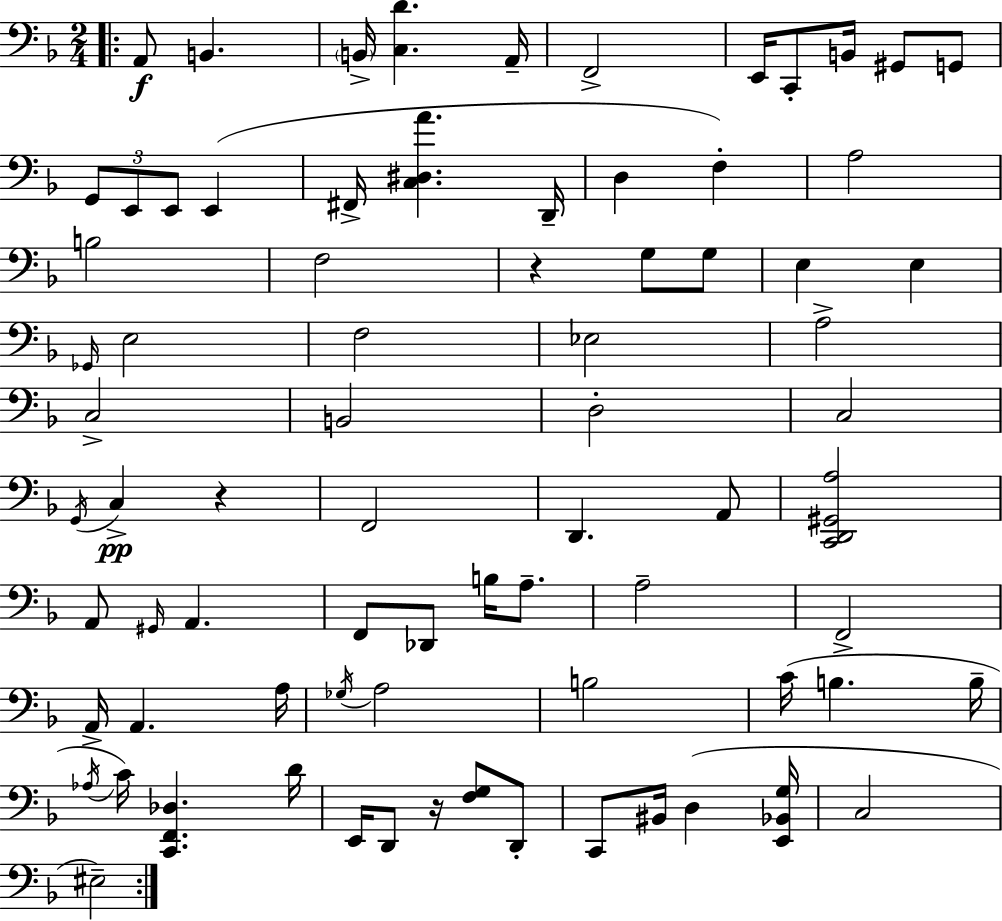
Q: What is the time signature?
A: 2/4